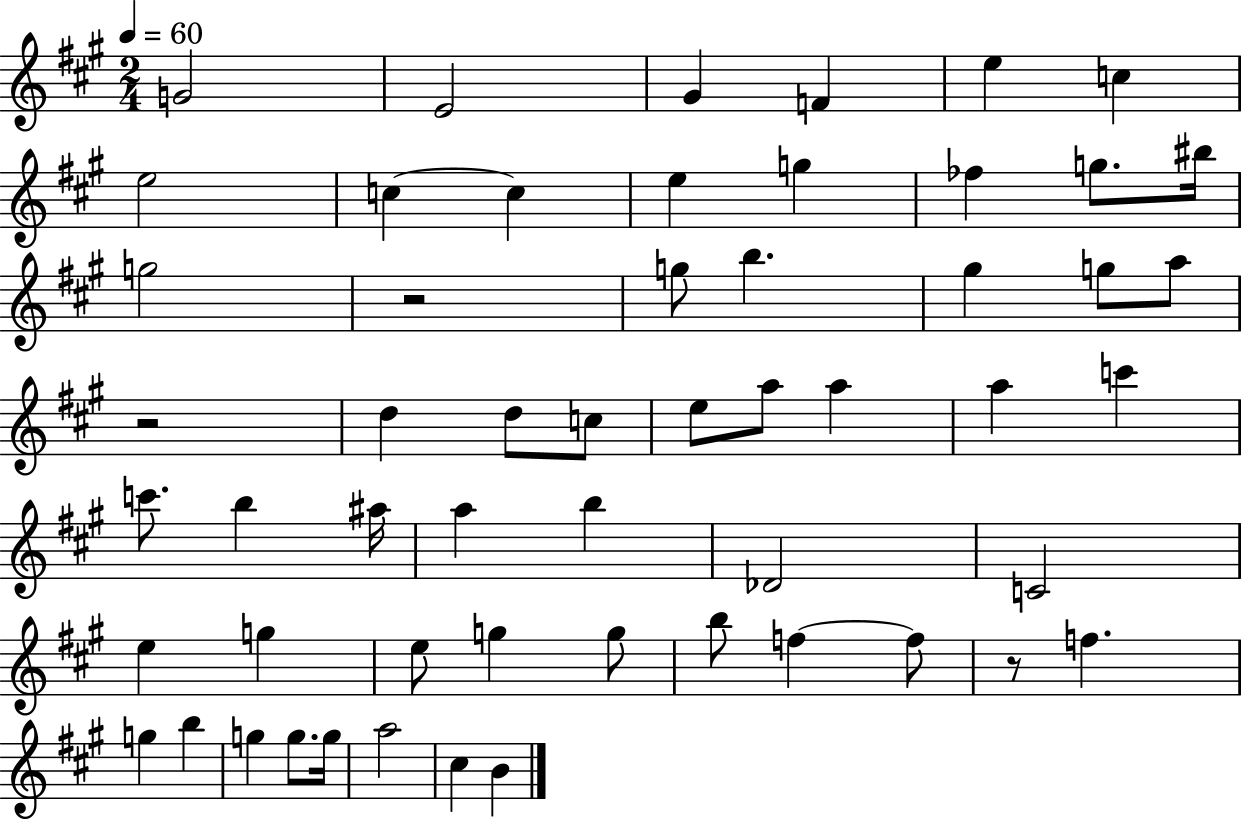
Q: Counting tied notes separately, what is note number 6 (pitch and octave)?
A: C5